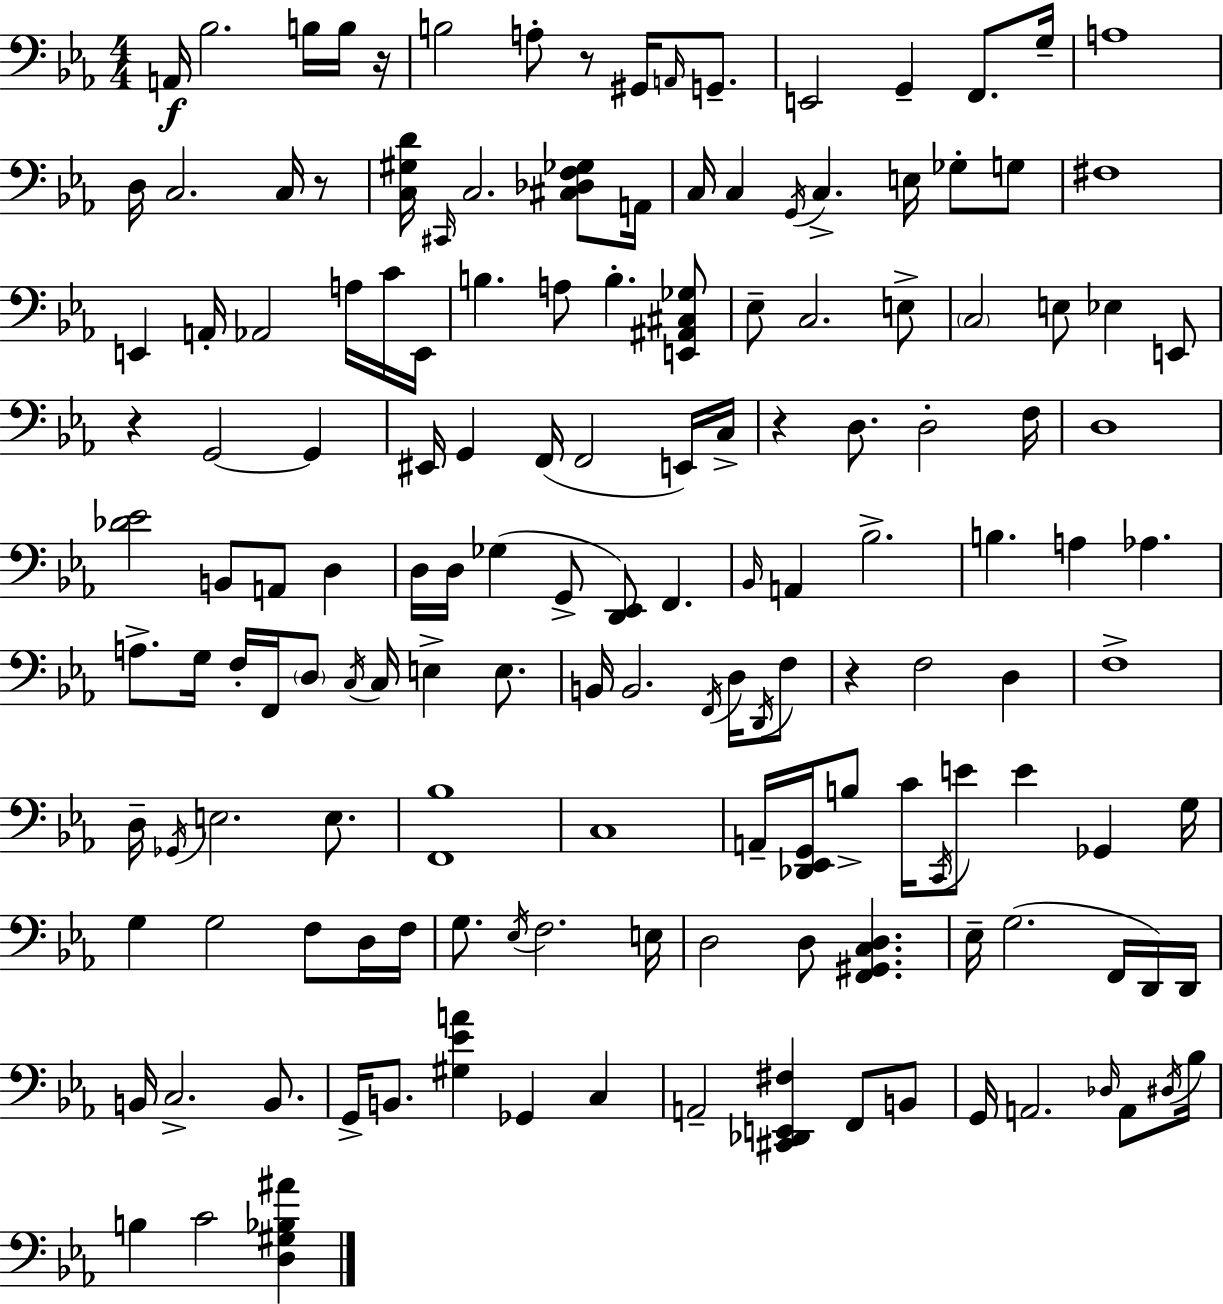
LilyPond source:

{
  \clef bass
  \numericTimeSignature
  \time 4/4
  \key ees \major
  a,16\f bes2. b16 b16 r16 | b2 a8-. r8 gis,16 \grace { a,16 } g,8.-- | e,2 g,4-- f,8. g16-- | a1 | \break d16 c2. c16 r8 | <c gis d'>16 \grace { cis,16 } c2. <cis des f ges>8 a,16 | c16 c4 \acciaccatura { g,16 } c4.-> e16 ges8-. g8 | fis1 | \break e,4 a,16-. aes,2 a16 c'16 e,16 | b4. a8 b4.-. <e, ais, cis ges>8 | ees8-- c2. e8-> | \parenthesize c2 e8 ees4 e,8 | \break r4 g,2~ g,4 | eis,16 g,4 f,16( f,2 e,16) c16-> | r4 d8. d2-. f16 | d1 | \break <des' ees'>2 b,8 a,8 d4 | d16 d16 ges4( g,8-> <d, ees,>8) f,4. | \grace { bes,16 } a,4 bes2.-> | b4. a4 aes4. | \break a8.-> g16 f16-. f,16 \parenthesize d8 \acciaccatura { c16 } c16 e4-> e8. | b,16 b,2. \acciaccatura { f,16 } d16 \acciaccatura { d,16 } f8 | r4 f2 d4 | f1-> | \break d16-- \acciaccatura { ges,16 } e2. e8. | <f, bes>1 | c1 | a,16-- <des, ees, g,>16 b8-> c'16 \acciaccatura { c,16 } e'8 e'4 ges,4 g16 | \break g4 g2 f8 d16 f16 | g8. \acciaccatura { ees16 } f2. e16 | d2 d8 <f, gis, c d>4. | ees16-- g2.( f,16 d,16) d,16 | \break b,16 c2.-> b,8. | g,16-> b,8. <gis ees' a'>4 ges,4 c4 | a,2-- <cis, des, e, fis>4 f,8 b,8 | g,16 a,2. \grace { des16 } a,8 \acciaccatura { dis16 } bes16 | \break b4 c'2 <d gis bes ais'>4 | \bar "|."
}